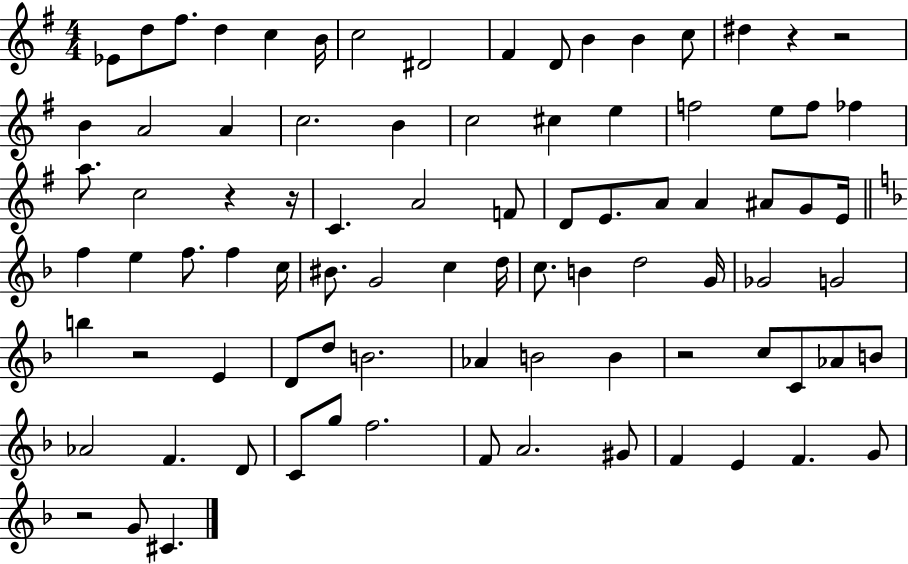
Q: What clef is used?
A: treble